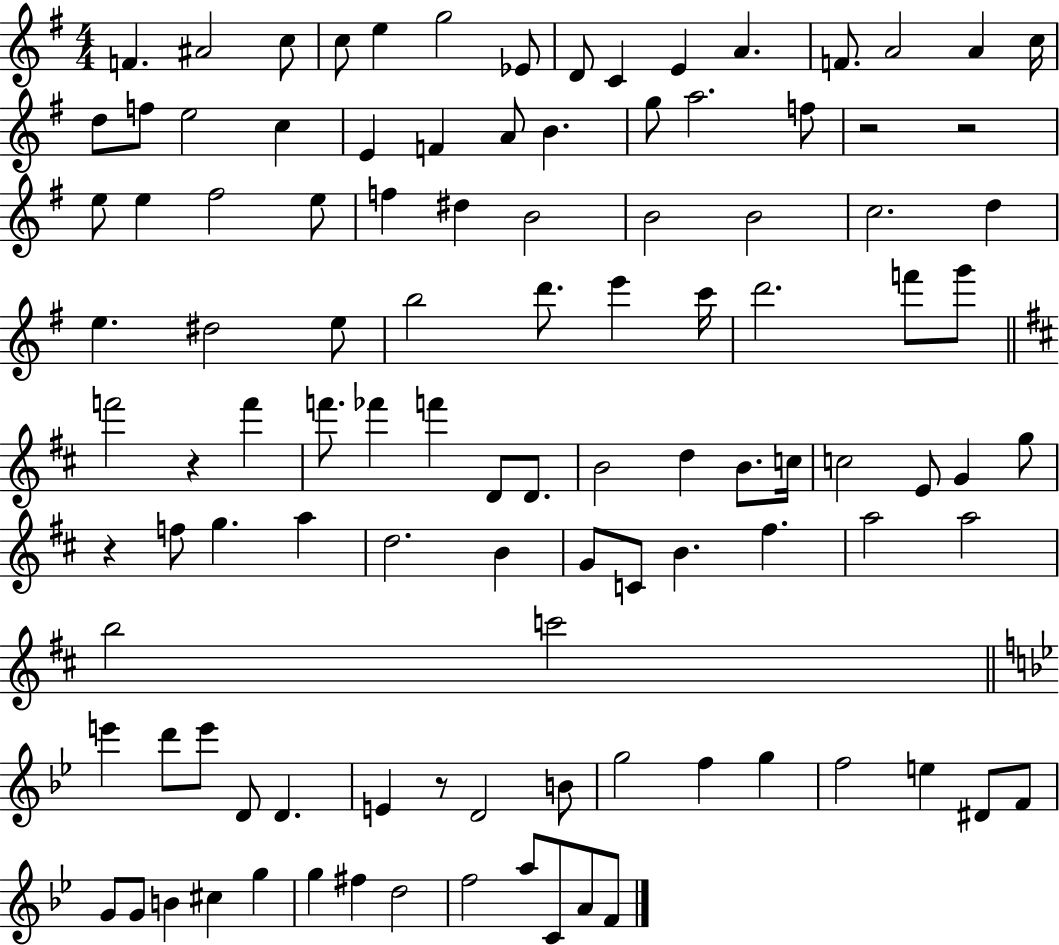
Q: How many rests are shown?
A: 5